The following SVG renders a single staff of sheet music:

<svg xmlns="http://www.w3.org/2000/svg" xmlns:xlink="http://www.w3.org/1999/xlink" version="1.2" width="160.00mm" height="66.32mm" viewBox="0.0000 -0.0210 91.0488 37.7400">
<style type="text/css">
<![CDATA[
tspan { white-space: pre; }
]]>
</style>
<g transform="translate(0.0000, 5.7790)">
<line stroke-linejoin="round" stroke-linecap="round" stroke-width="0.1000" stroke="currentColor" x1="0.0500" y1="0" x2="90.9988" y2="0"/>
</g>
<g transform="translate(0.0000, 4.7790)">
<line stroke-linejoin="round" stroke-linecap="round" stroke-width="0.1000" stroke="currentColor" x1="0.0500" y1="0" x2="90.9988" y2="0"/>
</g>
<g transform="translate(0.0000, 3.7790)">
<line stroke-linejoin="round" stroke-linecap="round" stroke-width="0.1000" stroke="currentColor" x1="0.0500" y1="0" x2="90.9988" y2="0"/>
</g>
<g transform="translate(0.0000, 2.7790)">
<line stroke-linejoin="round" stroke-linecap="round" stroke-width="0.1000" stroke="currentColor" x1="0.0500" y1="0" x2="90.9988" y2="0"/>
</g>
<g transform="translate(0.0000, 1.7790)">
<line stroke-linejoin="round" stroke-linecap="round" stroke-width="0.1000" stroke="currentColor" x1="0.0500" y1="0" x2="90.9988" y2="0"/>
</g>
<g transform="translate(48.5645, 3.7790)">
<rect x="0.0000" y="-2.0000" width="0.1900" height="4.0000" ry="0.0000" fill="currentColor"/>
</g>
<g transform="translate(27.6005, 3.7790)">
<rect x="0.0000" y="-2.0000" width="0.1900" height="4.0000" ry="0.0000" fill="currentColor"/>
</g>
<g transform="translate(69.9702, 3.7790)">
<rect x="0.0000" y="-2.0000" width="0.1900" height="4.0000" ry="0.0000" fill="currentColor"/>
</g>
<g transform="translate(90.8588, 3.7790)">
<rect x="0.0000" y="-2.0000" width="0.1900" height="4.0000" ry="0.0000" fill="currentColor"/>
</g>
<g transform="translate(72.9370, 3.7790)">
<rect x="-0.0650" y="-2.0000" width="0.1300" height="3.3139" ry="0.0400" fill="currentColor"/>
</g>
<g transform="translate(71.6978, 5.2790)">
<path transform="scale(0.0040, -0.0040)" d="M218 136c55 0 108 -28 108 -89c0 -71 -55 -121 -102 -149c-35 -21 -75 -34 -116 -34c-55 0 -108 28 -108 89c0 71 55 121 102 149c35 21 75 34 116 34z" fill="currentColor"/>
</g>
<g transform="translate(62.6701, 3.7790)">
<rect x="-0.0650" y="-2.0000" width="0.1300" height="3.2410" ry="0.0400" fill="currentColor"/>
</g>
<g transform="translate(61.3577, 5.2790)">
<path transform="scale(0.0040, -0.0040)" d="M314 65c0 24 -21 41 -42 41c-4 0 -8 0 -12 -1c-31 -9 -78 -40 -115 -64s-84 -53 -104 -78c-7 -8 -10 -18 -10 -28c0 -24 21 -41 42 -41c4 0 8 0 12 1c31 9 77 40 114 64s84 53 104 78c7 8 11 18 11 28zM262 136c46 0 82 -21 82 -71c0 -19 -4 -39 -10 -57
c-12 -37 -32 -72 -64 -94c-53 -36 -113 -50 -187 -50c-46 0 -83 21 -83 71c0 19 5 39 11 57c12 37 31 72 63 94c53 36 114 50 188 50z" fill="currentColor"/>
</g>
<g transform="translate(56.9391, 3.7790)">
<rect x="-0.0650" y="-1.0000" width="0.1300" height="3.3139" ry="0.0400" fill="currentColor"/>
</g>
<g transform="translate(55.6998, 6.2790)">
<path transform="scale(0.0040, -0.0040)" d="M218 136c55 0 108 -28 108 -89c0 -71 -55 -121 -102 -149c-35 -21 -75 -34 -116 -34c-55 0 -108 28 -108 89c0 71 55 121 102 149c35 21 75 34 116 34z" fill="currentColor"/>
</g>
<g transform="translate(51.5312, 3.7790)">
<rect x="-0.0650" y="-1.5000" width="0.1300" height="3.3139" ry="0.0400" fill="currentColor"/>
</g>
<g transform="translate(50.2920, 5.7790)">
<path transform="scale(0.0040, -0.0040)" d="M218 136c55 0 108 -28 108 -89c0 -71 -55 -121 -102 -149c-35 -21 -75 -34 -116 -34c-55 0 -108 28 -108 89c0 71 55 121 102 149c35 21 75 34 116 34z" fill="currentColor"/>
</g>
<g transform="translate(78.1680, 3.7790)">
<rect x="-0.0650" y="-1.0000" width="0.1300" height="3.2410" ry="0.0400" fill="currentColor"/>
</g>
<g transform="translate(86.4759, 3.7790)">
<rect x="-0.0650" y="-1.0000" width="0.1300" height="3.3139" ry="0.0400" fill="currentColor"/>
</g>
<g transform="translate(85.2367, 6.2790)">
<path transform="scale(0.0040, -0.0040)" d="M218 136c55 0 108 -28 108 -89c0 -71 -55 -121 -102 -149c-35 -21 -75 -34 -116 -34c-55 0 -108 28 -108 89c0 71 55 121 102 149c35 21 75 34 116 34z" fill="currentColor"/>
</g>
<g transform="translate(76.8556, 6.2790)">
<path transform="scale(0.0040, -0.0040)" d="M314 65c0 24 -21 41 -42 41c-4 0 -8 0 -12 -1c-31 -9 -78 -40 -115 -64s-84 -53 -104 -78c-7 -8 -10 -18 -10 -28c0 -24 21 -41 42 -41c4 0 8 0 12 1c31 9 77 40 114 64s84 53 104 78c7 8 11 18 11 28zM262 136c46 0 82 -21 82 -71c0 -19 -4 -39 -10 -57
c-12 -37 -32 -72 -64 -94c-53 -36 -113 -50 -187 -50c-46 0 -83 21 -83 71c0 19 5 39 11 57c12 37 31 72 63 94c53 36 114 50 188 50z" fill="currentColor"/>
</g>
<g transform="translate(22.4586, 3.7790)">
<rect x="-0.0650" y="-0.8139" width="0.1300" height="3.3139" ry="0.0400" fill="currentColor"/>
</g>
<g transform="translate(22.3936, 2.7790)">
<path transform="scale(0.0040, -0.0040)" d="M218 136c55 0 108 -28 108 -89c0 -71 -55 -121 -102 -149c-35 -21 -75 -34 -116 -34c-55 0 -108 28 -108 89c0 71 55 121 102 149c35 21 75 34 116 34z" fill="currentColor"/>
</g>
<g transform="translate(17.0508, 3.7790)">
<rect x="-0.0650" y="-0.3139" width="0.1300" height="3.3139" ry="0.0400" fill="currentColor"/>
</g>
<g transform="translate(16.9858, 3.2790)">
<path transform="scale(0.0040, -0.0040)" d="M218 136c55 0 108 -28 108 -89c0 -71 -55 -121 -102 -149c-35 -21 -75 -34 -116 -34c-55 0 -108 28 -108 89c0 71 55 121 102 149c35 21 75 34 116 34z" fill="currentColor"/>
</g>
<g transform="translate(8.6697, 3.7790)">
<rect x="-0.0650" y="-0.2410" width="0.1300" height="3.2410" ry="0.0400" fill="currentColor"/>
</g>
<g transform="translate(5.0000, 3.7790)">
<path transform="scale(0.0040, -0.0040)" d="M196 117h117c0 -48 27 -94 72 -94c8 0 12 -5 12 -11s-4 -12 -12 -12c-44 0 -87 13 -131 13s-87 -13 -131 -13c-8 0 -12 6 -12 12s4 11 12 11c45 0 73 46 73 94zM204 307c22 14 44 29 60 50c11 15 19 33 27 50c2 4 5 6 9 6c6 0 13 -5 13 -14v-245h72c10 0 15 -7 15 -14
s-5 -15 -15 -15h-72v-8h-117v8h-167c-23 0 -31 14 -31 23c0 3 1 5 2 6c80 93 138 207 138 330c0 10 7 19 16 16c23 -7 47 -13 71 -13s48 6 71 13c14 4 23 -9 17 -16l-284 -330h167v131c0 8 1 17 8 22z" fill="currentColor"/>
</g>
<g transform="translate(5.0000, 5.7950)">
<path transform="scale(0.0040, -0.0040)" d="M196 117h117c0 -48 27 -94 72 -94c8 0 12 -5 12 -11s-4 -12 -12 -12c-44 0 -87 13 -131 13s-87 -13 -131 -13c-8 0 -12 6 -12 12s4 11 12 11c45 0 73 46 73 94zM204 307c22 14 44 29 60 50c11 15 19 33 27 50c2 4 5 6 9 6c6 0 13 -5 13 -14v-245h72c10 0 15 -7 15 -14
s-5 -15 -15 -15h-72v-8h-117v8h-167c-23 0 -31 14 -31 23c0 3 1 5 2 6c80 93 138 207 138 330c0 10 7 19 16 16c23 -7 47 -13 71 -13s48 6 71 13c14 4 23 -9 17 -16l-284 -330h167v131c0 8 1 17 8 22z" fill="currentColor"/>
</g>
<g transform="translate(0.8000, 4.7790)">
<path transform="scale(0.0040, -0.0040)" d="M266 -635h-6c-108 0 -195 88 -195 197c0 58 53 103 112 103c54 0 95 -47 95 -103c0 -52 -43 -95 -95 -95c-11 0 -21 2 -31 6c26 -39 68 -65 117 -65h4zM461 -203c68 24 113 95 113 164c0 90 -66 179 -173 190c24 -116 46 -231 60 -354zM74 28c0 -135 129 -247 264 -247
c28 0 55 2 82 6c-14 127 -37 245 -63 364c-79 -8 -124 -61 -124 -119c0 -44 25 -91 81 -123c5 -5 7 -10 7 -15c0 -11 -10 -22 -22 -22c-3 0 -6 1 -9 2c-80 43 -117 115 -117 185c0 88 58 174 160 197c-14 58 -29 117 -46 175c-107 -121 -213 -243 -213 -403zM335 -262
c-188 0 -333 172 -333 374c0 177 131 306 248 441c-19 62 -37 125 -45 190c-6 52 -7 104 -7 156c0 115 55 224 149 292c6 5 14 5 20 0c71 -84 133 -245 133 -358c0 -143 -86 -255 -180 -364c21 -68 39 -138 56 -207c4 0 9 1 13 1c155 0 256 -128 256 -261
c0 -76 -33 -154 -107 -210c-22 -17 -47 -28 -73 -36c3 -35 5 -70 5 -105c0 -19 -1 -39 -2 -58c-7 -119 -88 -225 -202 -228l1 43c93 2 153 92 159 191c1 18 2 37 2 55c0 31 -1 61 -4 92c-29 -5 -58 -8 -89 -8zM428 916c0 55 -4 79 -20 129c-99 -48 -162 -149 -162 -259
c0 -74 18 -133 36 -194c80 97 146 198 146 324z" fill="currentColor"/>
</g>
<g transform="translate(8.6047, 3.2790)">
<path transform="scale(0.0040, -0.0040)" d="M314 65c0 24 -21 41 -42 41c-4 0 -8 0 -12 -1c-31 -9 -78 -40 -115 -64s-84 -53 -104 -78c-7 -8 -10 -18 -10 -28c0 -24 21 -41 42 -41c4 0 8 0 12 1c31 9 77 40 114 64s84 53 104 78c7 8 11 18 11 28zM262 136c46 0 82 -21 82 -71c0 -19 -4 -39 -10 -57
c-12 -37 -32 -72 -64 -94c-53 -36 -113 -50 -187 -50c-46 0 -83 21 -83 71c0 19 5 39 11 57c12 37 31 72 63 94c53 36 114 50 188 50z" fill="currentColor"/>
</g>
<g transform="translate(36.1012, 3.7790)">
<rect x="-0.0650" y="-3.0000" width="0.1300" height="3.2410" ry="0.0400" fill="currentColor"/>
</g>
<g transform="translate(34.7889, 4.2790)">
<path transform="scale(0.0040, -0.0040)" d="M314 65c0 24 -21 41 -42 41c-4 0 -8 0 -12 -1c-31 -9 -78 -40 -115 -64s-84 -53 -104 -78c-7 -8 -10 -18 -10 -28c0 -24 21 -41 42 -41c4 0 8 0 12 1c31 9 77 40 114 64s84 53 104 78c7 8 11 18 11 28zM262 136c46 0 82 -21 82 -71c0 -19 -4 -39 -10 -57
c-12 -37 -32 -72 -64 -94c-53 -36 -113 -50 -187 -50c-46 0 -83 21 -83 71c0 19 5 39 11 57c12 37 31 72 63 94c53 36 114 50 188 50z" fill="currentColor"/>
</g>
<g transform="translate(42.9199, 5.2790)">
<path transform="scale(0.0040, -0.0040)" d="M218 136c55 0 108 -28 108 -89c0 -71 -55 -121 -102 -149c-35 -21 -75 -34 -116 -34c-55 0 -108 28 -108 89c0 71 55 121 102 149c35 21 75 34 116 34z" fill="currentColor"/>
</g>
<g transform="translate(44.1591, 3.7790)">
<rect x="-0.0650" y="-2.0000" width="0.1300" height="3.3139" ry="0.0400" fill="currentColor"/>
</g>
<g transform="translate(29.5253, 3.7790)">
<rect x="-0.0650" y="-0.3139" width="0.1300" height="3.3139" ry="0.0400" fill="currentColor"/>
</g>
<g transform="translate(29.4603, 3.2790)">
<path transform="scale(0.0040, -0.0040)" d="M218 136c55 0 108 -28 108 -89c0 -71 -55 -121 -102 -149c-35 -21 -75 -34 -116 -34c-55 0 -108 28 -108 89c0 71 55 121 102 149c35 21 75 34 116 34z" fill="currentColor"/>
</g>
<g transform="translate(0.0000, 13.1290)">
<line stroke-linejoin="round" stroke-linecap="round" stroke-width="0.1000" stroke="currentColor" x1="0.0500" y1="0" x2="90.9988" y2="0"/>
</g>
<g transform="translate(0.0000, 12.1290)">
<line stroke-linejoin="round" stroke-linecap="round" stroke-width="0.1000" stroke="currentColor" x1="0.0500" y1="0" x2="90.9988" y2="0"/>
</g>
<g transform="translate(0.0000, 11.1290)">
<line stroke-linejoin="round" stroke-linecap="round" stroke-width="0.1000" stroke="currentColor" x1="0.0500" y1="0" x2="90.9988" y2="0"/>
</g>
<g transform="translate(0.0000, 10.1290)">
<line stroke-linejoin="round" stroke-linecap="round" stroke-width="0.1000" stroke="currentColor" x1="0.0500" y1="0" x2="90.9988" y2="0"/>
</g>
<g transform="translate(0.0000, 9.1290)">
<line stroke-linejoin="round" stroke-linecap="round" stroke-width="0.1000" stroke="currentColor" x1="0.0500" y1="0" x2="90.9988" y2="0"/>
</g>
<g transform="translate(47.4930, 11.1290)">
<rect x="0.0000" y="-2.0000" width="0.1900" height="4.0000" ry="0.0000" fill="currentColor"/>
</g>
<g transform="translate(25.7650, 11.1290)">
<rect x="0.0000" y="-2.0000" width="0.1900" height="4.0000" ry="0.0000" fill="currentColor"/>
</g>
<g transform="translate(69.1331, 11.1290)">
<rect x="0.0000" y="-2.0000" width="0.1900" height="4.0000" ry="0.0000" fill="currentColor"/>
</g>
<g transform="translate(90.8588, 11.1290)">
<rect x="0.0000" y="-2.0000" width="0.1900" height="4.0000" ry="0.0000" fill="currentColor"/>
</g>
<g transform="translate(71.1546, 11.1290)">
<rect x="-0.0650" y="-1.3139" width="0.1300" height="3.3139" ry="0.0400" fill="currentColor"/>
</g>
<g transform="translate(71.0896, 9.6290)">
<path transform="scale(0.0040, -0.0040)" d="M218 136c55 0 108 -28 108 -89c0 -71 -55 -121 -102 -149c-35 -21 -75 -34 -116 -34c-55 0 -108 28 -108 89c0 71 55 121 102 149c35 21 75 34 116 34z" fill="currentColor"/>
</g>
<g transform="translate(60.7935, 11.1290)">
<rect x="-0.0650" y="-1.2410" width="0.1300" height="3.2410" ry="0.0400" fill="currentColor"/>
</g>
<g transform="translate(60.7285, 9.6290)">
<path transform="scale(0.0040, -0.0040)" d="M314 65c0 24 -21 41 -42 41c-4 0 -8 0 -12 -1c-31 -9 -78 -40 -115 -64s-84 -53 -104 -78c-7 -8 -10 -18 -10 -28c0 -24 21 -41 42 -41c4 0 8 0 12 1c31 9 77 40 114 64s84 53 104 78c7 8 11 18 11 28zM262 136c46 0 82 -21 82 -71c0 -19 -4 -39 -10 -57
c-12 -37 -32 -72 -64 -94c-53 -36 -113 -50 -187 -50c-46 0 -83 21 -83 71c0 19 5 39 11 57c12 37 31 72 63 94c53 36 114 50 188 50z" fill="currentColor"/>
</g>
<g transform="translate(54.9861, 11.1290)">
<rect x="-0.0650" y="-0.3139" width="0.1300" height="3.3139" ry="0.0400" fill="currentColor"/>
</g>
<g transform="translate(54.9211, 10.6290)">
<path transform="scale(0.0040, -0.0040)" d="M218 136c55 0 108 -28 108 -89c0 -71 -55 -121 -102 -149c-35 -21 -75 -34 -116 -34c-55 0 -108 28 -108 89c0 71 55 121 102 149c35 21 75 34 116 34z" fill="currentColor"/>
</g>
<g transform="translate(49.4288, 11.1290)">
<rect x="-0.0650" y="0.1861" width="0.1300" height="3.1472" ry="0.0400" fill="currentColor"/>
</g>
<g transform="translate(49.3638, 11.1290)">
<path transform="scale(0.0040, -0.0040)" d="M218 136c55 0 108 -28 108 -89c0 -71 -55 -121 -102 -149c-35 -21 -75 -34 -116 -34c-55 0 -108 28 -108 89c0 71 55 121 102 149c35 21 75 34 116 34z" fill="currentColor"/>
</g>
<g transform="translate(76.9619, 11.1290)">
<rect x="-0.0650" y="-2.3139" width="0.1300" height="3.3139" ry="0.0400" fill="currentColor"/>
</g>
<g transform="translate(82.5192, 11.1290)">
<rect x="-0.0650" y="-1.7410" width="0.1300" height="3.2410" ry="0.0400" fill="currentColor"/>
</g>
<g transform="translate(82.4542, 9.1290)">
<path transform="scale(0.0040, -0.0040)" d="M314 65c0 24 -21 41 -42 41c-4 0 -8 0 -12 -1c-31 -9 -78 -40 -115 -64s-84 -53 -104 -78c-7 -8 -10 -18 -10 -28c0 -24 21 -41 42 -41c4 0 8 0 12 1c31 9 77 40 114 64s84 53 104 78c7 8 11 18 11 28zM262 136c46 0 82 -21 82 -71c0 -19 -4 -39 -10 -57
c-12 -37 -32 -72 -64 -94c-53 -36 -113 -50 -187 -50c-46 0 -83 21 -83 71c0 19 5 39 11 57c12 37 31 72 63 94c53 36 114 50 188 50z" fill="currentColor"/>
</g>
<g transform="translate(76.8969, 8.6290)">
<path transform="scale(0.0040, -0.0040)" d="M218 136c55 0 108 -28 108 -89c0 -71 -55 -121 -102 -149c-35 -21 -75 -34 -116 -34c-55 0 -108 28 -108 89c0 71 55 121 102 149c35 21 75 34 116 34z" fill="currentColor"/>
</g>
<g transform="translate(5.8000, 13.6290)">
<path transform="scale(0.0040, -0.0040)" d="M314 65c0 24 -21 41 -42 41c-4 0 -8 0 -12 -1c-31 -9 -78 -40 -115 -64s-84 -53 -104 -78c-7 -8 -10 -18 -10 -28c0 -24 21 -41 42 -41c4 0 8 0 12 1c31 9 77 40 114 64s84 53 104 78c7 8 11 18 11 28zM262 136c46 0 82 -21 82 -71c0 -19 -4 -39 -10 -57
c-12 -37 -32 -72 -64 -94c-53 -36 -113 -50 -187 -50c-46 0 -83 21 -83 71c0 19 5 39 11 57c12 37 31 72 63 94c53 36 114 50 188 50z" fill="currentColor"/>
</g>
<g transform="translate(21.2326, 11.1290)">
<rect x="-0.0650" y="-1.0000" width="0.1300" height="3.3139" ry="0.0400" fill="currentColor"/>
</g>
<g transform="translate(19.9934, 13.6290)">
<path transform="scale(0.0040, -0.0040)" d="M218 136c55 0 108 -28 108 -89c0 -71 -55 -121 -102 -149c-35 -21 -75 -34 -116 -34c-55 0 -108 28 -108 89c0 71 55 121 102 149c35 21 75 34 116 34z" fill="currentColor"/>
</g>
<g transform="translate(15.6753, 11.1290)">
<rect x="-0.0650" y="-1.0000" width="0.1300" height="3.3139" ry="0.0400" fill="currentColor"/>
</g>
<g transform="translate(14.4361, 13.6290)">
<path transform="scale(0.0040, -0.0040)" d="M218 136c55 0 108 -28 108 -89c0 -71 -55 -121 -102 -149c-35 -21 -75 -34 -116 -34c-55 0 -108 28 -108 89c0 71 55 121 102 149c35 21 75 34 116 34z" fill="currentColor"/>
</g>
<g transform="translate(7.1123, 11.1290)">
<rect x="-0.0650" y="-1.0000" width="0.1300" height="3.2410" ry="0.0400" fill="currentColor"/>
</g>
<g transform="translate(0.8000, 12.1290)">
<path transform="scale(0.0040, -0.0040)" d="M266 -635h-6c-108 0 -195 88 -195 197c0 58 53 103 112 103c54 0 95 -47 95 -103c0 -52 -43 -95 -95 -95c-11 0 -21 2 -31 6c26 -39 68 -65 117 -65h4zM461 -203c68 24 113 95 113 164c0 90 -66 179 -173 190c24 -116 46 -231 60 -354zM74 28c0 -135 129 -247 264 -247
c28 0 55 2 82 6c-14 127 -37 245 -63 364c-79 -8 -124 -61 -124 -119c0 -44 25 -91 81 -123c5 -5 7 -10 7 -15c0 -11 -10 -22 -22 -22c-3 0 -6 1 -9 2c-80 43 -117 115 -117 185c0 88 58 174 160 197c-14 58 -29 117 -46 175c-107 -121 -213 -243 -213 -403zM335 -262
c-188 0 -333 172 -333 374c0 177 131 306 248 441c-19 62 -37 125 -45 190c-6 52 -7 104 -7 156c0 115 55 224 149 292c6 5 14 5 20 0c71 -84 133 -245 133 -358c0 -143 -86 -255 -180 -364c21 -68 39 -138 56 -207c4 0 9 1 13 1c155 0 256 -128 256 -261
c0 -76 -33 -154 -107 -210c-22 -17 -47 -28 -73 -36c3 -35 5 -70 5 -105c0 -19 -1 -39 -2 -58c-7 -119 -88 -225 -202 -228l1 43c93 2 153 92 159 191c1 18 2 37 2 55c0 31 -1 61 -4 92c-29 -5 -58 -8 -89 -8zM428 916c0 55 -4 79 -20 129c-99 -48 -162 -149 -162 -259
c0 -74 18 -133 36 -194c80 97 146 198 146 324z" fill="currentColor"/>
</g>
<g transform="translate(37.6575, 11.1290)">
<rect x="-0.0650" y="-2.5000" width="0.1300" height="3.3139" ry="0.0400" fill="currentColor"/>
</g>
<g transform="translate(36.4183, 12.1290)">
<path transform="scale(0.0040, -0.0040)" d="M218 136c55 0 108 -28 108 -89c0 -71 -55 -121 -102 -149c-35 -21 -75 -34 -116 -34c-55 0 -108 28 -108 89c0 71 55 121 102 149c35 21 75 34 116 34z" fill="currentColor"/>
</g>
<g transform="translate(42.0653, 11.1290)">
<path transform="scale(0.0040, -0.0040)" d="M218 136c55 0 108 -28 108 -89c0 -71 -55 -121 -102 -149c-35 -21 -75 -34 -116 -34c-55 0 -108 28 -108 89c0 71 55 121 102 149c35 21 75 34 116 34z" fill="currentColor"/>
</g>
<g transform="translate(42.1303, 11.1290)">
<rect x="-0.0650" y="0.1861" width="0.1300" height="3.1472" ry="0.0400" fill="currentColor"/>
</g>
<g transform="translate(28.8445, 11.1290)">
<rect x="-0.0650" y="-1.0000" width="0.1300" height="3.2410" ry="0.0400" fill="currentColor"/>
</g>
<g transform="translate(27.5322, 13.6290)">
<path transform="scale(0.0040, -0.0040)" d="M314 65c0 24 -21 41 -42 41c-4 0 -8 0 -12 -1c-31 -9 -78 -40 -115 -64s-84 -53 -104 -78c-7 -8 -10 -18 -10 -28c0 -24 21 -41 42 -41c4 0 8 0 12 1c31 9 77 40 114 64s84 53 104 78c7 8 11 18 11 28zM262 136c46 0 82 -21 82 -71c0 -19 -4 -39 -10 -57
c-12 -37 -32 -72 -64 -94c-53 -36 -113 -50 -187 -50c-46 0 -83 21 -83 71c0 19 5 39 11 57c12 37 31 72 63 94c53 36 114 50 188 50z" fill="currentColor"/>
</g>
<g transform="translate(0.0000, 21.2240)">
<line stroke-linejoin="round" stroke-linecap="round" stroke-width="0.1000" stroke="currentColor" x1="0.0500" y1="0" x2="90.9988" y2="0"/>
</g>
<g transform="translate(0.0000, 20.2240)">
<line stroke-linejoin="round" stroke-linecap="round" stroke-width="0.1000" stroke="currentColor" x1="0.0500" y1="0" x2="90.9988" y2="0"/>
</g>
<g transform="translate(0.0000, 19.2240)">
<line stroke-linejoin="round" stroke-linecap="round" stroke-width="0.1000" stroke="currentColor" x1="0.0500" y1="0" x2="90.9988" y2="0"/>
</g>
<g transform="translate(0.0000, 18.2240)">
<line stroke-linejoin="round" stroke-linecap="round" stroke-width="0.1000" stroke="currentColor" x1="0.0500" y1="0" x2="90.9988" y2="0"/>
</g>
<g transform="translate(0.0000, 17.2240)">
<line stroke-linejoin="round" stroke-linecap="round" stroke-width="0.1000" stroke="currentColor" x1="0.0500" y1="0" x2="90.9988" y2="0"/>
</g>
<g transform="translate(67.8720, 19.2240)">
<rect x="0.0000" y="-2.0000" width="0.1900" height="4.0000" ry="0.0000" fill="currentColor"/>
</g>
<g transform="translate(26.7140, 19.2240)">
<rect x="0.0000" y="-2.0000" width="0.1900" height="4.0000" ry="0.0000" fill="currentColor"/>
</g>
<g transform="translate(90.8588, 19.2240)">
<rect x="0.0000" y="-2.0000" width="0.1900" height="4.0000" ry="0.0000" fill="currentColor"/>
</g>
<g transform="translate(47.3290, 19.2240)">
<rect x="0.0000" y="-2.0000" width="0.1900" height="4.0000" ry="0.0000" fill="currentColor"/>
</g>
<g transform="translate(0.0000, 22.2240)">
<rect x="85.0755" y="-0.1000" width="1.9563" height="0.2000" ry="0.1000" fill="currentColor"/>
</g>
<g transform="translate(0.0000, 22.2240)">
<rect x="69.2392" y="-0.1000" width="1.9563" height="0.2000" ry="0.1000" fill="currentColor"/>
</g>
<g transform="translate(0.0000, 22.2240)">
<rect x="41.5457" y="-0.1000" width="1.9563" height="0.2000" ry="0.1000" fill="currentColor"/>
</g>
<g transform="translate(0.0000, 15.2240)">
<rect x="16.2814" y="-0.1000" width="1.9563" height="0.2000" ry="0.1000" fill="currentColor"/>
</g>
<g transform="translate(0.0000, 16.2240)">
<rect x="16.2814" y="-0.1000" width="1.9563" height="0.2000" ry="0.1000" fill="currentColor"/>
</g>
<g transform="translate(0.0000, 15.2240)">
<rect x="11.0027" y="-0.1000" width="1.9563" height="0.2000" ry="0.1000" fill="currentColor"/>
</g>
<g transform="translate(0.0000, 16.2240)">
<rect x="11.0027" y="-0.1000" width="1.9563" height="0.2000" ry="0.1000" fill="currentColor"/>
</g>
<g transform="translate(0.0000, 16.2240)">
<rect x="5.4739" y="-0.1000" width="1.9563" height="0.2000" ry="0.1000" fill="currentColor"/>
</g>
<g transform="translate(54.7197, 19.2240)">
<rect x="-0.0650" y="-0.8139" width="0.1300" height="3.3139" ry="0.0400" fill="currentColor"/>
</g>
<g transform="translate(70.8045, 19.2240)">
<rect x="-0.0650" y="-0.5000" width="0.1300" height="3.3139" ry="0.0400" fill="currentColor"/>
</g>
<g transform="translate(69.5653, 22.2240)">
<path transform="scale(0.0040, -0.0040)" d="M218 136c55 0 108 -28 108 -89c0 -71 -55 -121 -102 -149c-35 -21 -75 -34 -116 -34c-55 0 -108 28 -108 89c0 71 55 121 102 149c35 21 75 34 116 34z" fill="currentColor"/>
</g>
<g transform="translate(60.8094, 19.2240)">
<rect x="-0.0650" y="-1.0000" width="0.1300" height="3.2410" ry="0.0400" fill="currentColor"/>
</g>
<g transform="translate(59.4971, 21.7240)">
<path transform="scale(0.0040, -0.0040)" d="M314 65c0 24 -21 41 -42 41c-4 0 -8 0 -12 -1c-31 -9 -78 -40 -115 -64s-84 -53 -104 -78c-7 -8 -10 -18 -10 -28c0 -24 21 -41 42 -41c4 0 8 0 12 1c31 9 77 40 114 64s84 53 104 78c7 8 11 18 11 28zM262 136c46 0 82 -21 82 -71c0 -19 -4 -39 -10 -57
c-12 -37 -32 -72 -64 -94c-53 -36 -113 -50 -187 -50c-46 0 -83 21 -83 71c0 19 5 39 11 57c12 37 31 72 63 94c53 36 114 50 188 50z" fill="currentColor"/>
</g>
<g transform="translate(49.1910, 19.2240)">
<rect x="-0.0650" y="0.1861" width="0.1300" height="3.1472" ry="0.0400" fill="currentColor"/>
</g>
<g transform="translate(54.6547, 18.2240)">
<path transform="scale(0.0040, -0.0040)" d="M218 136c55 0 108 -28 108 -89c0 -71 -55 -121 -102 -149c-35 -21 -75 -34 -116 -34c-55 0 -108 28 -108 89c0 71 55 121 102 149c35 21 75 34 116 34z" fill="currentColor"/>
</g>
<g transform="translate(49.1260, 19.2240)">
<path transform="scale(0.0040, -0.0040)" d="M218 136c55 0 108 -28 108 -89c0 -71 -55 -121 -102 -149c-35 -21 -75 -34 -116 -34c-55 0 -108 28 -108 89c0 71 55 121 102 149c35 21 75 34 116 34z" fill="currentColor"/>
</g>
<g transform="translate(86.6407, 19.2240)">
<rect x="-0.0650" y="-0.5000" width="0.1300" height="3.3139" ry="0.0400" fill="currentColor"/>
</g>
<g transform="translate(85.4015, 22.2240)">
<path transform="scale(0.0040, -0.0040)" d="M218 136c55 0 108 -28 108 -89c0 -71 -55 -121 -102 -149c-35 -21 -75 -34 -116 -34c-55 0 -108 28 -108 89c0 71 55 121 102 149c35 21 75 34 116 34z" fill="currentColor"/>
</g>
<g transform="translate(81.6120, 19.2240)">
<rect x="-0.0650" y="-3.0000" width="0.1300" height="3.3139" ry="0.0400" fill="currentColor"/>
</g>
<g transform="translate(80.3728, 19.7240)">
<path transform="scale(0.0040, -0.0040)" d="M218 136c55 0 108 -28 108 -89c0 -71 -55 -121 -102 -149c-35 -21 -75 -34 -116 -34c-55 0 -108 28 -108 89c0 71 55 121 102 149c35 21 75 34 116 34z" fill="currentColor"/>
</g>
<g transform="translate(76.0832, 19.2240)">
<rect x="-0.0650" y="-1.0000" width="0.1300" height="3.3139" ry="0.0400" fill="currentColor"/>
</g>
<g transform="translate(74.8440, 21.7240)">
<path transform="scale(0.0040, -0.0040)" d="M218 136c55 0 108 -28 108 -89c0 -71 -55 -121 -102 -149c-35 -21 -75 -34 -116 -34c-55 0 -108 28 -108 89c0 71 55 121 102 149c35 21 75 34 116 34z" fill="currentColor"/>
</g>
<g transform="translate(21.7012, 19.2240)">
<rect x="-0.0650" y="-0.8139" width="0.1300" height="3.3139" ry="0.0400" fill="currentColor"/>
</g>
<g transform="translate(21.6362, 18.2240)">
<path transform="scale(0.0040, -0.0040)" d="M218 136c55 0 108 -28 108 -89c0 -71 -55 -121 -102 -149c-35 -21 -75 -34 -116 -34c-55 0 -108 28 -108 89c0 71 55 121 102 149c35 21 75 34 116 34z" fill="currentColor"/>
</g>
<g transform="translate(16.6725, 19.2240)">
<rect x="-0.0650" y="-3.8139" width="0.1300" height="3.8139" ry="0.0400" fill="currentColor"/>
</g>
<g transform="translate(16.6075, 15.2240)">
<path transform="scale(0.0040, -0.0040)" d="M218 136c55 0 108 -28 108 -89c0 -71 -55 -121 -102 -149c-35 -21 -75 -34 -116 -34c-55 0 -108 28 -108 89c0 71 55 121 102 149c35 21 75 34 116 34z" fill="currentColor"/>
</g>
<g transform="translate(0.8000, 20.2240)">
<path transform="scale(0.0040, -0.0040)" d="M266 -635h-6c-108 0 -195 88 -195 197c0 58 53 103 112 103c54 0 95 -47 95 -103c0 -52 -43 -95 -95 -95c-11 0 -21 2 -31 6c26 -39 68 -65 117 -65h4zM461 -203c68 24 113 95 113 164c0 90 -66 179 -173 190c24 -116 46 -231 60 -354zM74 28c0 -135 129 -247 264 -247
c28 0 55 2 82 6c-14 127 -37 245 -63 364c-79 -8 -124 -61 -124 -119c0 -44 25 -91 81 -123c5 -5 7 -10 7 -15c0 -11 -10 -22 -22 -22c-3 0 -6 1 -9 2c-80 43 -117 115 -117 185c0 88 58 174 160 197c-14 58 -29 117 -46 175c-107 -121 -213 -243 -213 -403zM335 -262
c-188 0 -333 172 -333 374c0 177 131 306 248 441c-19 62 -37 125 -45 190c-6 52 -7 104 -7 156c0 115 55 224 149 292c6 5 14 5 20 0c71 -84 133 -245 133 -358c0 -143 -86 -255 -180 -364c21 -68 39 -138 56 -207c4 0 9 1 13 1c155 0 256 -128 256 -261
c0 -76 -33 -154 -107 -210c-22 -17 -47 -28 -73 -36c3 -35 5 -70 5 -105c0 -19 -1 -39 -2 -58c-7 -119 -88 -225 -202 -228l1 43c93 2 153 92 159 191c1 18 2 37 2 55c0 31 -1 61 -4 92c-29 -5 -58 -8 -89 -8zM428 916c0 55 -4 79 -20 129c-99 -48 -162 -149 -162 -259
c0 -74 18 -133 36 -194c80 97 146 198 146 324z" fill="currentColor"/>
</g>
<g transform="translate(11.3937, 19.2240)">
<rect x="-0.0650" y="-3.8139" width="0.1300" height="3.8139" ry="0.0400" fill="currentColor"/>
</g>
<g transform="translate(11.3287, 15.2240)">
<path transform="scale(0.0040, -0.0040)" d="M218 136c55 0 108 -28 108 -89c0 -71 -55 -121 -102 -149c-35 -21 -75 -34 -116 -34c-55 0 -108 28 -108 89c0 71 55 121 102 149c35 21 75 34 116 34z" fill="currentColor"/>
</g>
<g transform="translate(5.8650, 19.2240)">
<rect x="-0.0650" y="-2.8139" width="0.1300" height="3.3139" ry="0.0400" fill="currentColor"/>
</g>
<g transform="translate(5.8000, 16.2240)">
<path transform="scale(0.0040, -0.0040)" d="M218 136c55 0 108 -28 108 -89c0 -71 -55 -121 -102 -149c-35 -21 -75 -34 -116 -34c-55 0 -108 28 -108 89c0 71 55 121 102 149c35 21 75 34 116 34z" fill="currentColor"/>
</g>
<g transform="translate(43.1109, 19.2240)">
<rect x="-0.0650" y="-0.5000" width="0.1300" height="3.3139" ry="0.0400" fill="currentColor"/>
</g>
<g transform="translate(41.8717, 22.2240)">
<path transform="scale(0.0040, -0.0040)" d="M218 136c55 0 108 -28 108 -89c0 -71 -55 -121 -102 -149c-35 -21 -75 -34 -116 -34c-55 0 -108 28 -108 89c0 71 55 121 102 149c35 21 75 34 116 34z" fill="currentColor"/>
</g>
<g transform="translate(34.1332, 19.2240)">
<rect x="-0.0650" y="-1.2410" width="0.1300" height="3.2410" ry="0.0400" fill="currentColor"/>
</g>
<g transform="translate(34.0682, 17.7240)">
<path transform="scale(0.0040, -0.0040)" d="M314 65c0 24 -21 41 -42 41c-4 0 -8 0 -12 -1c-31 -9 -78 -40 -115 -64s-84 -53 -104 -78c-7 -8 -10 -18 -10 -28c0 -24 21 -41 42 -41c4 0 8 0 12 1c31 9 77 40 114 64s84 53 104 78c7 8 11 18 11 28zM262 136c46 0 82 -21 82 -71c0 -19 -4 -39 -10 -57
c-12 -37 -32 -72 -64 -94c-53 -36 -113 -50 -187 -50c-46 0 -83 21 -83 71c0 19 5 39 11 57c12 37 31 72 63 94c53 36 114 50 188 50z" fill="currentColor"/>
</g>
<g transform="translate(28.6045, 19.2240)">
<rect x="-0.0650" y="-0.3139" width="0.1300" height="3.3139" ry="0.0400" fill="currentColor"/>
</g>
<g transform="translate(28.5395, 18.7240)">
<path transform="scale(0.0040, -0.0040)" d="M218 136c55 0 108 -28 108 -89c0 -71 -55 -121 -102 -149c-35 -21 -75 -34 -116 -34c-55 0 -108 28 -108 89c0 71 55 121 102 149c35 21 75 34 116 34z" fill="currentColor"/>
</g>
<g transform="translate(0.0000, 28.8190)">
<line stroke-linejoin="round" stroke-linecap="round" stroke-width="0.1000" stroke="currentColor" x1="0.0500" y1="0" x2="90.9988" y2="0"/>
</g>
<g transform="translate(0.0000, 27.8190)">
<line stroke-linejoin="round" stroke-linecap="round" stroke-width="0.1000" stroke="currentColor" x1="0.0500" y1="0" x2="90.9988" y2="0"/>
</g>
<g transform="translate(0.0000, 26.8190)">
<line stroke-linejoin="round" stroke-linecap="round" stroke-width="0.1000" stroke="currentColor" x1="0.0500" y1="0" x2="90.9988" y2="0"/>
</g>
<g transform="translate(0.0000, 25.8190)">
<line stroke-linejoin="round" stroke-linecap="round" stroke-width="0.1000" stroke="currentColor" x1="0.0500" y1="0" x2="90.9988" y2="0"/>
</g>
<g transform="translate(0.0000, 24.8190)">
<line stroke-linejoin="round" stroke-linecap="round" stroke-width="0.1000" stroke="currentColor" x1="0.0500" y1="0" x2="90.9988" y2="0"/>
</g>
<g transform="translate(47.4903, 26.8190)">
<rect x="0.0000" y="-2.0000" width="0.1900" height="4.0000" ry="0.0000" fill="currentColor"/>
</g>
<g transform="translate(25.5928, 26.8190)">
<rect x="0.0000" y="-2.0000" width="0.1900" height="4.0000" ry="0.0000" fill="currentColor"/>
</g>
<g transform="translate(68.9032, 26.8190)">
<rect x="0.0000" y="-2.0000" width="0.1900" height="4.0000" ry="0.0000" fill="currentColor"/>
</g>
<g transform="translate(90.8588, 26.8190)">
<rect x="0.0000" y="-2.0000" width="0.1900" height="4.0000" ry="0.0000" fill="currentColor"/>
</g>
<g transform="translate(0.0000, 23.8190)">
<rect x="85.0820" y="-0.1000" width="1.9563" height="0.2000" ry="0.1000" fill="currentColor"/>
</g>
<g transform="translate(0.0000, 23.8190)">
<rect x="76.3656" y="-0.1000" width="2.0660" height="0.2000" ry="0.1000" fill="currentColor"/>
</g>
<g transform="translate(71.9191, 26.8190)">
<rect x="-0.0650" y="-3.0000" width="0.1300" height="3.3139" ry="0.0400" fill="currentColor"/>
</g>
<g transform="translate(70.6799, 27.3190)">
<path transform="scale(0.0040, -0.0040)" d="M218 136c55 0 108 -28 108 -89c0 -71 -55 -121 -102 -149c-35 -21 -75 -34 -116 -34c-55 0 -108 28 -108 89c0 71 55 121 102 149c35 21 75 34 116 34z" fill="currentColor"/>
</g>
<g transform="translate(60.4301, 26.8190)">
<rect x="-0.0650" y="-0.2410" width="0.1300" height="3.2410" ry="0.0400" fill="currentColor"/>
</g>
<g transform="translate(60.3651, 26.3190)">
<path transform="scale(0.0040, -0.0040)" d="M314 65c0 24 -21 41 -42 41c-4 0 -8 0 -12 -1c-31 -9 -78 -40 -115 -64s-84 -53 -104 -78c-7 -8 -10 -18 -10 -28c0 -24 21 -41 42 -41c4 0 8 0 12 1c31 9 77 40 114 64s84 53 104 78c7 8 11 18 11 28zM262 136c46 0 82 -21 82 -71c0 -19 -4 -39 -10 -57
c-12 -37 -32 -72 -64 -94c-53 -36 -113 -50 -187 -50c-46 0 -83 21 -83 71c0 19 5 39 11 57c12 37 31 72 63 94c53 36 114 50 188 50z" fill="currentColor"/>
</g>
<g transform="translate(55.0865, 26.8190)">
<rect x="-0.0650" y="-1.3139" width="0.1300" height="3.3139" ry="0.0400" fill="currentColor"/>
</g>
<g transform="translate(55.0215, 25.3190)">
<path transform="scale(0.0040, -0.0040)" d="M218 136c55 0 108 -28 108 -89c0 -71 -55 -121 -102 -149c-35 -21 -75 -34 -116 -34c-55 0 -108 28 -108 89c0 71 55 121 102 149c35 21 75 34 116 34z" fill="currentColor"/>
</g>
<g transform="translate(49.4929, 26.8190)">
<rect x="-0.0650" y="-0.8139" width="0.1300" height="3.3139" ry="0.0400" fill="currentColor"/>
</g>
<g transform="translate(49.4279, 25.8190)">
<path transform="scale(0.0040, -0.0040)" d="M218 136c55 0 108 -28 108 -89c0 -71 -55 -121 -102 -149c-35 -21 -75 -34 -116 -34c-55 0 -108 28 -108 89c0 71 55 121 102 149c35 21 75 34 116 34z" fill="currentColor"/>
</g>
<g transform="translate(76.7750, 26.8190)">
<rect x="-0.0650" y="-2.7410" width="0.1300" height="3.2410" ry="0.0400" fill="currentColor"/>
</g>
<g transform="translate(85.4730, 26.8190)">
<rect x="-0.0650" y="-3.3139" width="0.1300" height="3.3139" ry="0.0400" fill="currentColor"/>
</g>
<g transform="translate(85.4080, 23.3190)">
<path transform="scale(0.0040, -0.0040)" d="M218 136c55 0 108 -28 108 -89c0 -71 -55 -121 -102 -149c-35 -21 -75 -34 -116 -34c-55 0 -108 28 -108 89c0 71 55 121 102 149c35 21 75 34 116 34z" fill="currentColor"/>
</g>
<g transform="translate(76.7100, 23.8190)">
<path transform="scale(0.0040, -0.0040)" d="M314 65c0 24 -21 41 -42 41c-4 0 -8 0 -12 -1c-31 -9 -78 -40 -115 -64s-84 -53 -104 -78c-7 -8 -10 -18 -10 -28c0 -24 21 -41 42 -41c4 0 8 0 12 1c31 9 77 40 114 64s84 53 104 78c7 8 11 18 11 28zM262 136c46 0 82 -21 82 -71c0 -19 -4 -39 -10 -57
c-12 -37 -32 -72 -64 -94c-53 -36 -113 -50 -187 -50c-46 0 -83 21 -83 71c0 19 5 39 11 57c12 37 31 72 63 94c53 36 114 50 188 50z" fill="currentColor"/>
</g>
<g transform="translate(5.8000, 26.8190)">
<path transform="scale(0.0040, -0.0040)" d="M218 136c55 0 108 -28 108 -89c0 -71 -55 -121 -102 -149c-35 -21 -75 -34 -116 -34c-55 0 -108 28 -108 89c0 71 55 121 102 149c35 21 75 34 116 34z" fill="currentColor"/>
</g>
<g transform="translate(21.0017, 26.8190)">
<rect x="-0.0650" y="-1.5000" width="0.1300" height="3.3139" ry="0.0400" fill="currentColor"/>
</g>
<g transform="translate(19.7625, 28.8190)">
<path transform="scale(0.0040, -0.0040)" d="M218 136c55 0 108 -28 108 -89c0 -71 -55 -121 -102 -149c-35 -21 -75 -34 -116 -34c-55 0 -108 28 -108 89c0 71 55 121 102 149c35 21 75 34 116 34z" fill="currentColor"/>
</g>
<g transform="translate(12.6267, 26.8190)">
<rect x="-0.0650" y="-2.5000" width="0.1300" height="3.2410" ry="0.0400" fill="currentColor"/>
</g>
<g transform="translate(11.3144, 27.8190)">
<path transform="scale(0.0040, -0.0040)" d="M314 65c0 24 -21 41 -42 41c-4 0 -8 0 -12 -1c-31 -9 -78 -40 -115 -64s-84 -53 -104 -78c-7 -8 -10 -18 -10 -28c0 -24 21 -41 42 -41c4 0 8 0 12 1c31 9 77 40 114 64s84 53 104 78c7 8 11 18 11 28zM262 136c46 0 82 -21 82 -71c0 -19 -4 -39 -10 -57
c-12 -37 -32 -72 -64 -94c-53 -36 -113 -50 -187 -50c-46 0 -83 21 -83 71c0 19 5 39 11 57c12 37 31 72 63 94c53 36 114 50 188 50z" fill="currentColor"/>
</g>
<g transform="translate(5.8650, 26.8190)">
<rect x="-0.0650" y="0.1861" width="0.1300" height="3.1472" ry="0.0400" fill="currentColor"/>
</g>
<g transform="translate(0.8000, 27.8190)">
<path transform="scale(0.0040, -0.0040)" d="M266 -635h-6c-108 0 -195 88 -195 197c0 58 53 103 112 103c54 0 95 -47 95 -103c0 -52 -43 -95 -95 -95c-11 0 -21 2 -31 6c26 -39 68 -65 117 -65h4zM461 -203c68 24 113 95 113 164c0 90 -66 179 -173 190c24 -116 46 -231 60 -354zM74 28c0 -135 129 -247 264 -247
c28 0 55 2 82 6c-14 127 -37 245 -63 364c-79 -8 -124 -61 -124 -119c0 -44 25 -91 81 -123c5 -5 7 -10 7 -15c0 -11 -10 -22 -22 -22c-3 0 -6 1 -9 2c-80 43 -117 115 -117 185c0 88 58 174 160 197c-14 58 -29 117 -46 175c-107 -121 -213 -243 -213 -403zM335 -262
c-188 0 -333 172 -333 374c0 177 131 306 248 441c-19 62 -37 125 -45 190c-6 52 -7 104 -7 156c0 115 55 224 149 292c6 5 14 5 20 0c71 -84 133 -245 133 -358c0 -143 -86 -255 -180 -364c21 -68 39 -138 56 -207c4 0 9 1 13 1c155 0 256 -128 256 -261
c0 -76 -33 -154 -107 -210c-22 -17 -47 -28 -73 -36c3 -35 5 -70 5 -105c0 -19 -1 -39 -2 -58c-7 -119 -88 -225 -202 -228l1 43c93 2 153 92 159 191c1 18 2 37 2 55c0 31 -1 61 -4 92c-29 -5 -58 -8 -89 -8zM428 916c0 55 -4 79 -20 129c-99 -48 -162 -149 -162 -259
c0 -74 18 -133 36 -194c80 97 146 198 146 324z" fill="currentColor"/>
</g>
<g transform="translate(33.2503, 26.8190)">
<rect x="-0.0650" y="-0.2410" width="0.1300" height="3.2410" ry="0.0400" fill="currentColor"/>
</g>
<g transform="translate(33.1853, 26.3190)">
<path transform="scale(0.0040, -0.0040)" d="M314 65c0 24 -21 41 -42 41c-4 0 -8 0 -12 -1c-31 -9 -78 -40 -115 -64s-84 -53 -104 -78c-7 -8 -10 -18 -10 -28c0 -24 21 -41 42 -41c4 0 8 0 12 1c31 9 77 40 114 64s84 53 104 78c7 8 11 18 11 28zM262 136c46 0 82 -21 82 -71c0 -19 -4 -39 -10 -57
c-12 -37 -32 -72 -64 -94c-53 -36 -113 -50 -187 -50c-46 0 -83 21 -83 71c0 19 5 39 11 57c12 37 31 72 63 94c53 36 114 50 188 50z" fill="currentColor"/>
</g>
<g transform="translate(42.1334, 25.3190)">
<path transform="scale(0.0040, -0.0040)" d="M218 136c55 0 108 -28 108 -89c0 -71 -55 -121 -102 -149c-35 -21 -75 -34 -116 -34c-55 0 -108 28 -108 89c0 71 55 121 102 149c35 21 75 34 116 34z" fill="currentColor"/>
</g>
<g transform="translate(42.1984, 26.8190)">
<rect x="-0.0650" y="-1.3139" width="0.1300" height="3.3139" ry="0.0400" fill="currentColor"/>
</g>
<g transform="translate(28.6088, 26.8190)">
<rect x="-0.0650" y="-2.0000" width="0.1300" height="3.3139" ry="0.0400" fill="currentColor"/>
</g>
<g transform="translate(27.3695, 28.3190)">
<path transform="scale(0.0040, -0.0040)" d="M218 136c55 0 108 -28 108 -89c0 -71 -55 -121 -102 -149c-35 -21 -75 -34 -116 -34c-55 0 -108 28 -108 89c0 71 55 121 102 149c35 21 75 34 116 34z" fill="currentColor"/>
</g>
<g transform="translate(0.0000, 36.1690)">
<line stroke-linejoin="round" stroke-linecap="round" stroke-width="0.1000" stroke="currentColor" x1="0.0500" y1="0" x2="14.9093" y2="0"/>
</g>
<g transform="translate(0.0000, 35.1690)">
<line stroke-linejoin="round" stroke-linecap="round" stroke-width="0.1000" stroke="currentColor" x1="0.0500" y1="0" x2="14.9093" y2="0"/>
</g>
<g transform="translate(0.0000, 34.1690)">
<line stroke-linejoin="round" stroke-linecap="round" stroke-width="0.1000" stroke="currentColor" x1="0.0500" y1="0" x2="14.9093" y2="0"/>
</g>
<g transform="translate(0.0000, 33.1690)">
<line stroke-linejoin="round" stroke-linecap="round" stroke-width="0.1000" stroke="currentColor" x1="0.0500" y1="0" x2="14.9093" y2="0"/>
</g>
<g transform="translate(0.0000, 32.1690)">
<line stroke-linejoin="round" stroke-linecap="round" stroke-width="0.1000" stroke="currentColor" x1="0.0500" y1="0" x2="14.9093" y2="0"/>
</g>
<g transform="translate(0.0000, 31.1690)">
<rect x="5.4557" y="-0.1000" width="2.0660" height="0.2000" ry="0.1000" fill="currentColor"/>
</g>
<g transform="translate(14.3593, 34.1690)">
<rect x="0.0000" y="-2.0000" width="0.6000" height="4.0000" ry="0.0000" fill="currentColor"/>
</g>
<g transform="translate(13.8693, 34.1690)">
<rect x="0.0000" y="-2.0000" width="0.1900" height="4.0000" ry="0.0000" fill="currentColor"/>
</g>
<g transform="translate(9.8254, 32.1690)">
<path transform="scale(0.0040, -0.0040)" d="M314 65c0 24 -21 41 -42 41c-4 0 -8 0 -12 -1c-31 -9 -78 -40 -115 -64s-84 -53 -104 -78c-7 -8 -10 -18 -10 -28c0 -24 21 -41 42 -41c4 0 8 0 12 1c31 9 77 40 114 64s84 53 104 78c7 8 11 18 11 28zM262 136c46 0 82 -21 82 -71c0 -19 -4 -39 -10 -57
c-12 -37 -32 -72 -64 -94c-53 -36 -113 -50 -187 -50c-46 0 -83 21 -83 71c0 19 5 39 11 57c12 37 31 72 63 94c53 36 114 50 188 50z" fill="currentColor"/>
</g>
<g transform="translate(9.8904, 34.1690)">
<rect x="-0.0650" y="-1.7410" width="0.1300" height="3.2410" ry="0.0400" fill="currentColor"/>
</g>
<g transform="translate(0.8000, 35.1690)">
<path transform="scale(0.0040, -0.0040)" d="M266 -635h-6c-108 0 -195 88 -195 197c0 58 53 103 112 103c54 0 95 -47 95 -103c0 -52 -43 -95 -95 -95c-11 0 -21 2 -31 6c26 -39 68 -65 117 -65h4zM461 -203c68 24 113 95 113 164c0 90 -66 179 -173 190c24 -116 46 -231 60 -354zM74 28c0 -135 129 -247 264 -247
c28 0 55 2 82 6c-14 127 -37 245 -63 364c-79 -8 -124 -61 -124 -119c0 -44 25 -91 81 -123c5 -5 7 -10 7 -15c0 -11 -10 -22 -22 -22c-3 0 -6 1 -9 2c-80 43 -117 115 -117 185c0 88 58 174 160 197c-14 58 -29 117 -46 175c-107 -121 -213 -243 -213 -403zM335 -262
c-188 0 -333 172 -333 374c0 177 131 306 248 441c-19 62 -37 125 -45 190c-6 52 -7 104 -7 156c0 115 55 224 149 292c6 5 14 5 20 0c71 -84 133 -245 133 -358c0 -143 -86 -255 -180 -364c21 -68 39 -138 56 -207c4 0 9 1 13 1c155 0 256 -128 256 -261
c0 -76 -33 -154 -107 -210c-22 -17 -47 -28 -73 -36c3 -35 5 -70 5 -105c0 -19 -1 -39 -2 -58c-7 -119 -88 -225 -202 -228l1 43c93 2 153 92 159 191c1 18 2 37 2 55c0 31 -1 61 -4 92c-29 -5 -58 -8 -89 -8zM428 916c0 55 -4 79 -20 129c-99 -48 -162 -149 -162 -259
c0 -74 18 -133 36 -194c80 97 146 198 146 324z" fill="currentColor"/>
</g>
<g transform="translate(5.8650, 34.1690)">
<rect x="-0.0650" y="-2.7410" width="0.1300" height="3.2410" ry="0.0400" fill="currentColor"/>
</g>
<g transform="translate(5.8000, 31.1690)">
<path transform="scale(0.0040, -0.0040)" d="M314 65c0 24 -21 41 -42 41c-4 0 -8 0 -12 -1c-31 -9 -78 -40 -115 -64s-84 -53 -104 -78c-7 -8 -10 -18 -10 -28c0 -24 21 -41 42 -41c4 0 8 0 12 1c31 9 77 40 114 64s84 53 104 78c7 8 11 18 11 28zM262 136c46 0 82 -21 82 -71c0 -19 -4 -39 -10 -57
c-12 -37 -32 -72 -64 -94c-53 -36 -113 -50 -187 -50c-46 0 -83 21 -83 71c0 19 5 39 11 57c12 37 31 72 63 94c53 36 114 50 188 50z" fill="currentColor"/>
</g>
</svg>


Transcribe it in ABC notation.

X:1
T:
M:4/4
L:1/8
K:C
c4 c2 d2 | c2 A4 F2 | E2 D2 F4 | F2 D4 D2 |
D4 D2 D2 | D4 G2 B2 | B2 c2 e4 | e2 g2 f4 |
a2 c'2 c'2 d2 | c2 e4 C2 | B2 d2 D4 | C2 D2 A2 C2 |
B2 G4 E2 | F2 c4 e2 | d2 e2 c4 | A2 a4 b2 |
a4 f4 |]